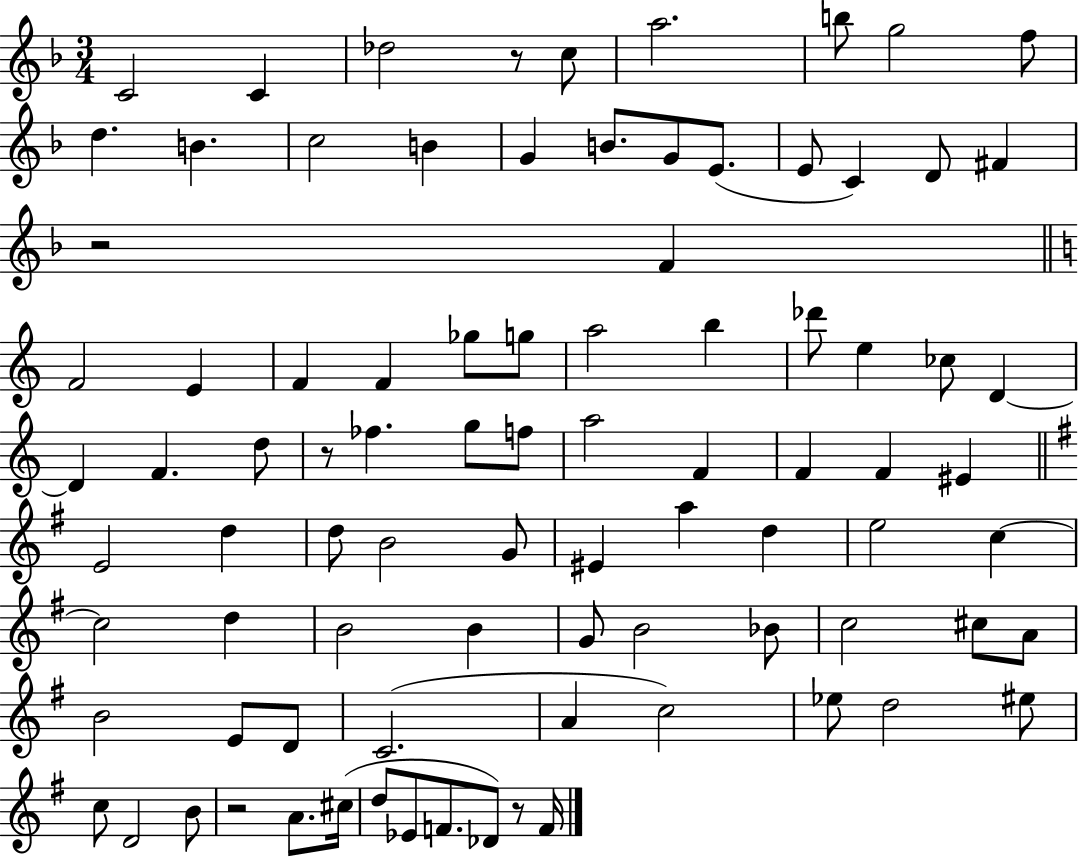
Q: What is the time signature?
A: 3/4